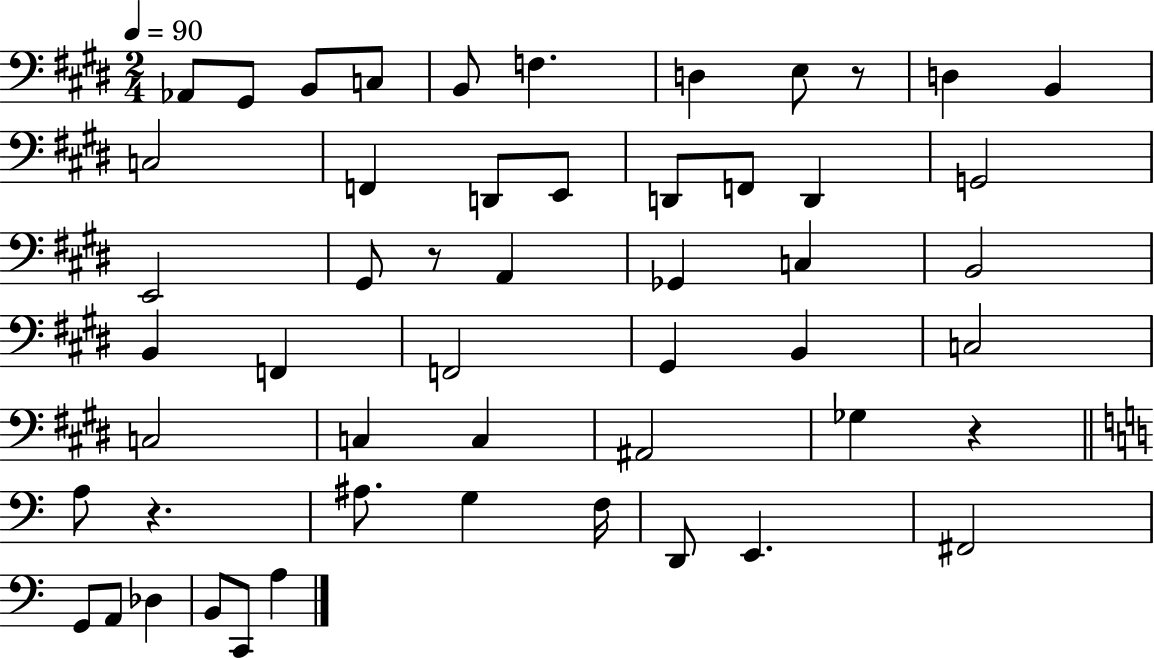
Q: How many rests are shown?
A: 4